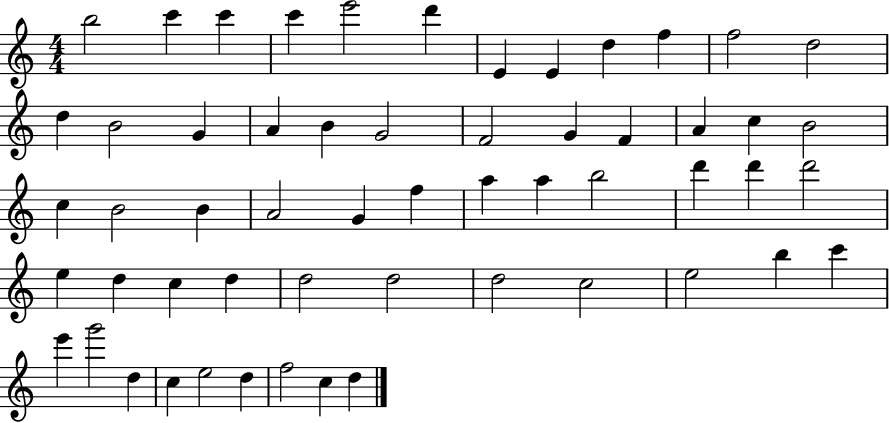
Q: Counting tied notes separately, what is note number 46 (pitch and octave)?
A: B5